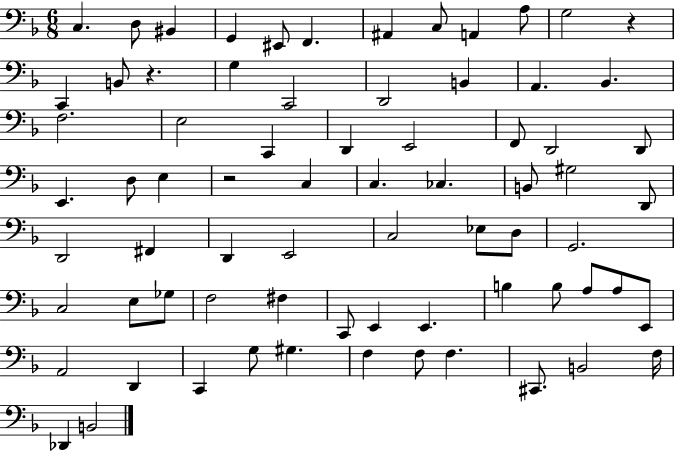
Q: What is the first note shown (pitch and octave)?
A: C3